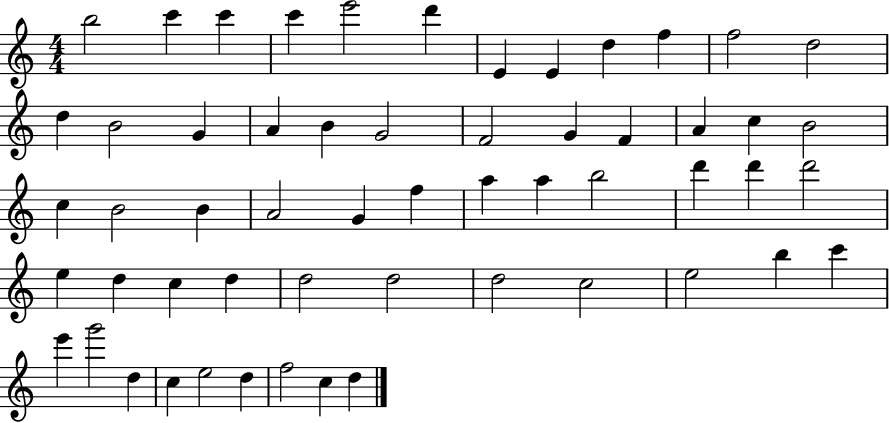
B5/h C6/q C6/q C6/q E6/h D6/q E4/q E4/q D5/q F5/q F5/h D5/h D5/q B4/h G4/q A4/q B4/q G4/h F4/h G4/q F4/q A4/q C5/q B4/h C5/q B4/h B4/q A4/h G4/q F5/q A5/q A5/q B5/h D6/q D6/q D6/h E5/q D5/q C5/q D5/q D5/h D5/h D5/h C5/h E5/h B5/q C6/q E6/q G6/h D5/q C5/q E5/h D5/q F5/h C5/q D5/q